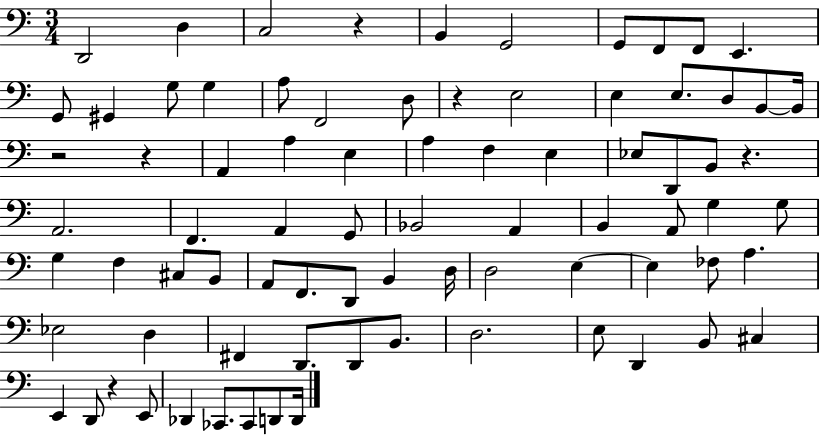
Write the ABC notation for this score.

X:1
T:
M:3/4
L:1/8
K:C clef=bass
D,,4 D,2 | C,4 z2 | B,,2 G,,4 | G,, F,, F,, E,,3 |
G,, ^G,,2 =G, =G,2 | A, F,,4 D, | z2 E,4 | E,2 E,3/2 D, B,,- B,,/2 |
z4 z2 | A,,2 A,2 E,2 | A,2 F,2 E,2 | _E, D,, B,, z3 |
A,,6 | F,,3 A,,2 G,, | _B,,4 A,,2 | B,,2 A,, G,2 G, |
G,2 F,2 ^C, B,, | A,, F,,3/2 D,, B,,2 D,/2 | D,4 E,2- | E,2 _F, A,3 |
_E,4 D,2 | ^F,,2 D,,3/2 D,, B,,3/2 | D,6 | E, D,,2 B,, ^C,2 |
E,,2 D,, z2 E,, | _D,,2 _C,,3/2 _C,, =D,, =D,,/2 |]